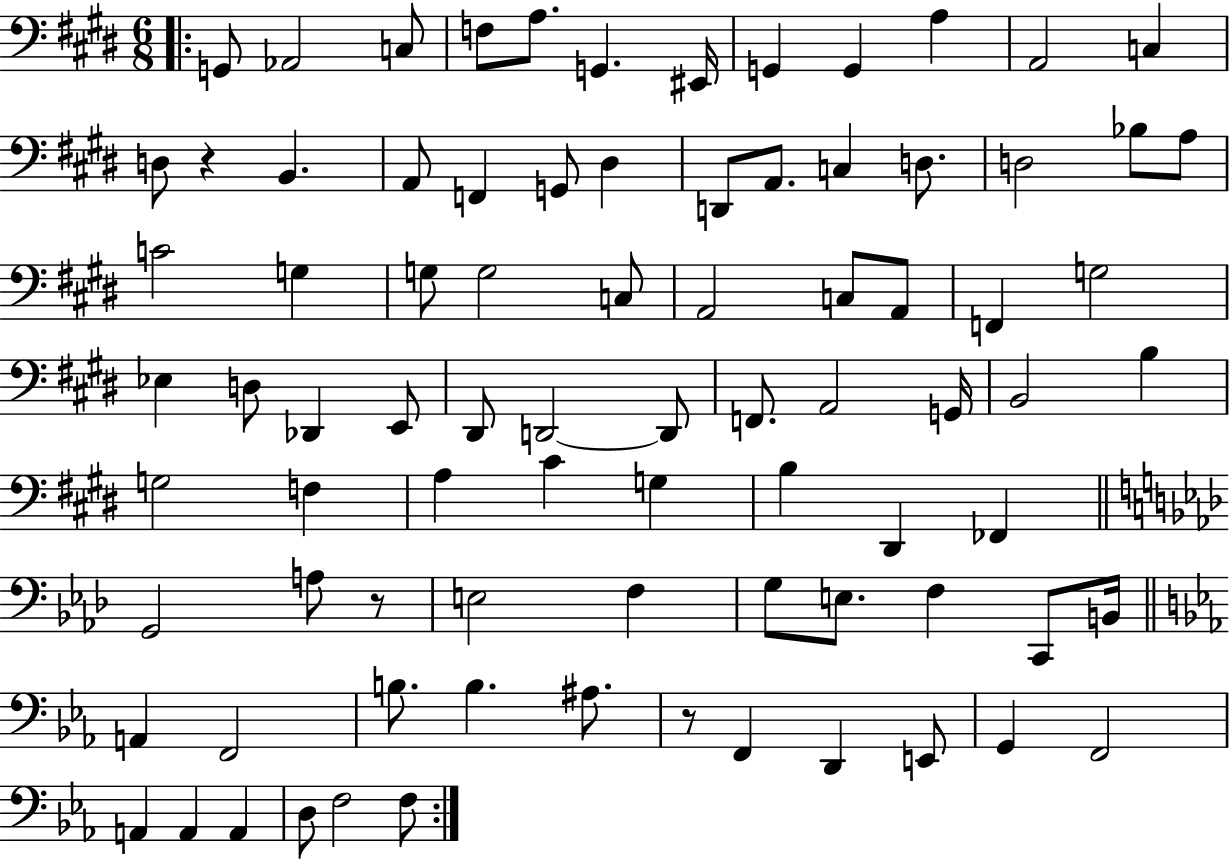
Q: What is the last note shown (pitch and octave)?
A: F3